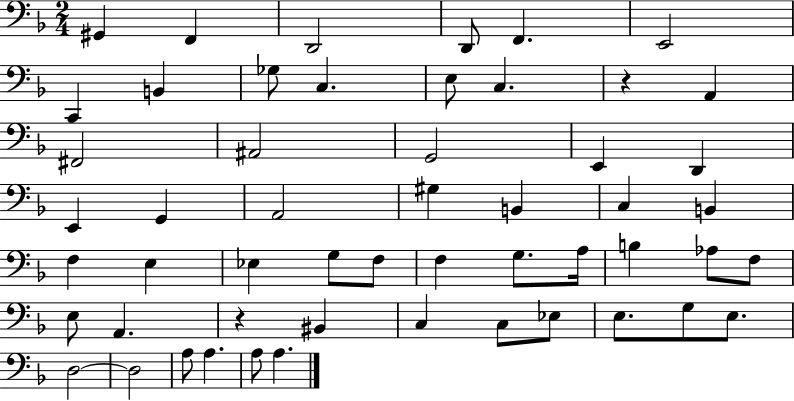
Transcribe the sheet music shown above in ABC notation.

X:1
T:
M:2/4
L:1/8
K:F clef=bass
^G,,2 F,,2 | D,,4 | D,, F,,3 | E,,4 |
C,,2 =B,,2 | _G, C,3 | E, C,3 | z2 A,,2 |
^F,,4 | ^A,,4 | G,,4 | E,,2 D,,2 |
E,,2 G,,2 | A,,4 | ^G,2 =B,,2 | C,2 =B,,2 |
F,2 E,2 | _E,2 G, F, | F,2 G,3/2 A,/2 | =B,2 _A, F, |
E, A,,3 | z2 ^B,,2 | C,2 C, _E, | E,3/2 G, E,3/2 |
D,4- | D,4 | A, A,3 | A, A,3 |]